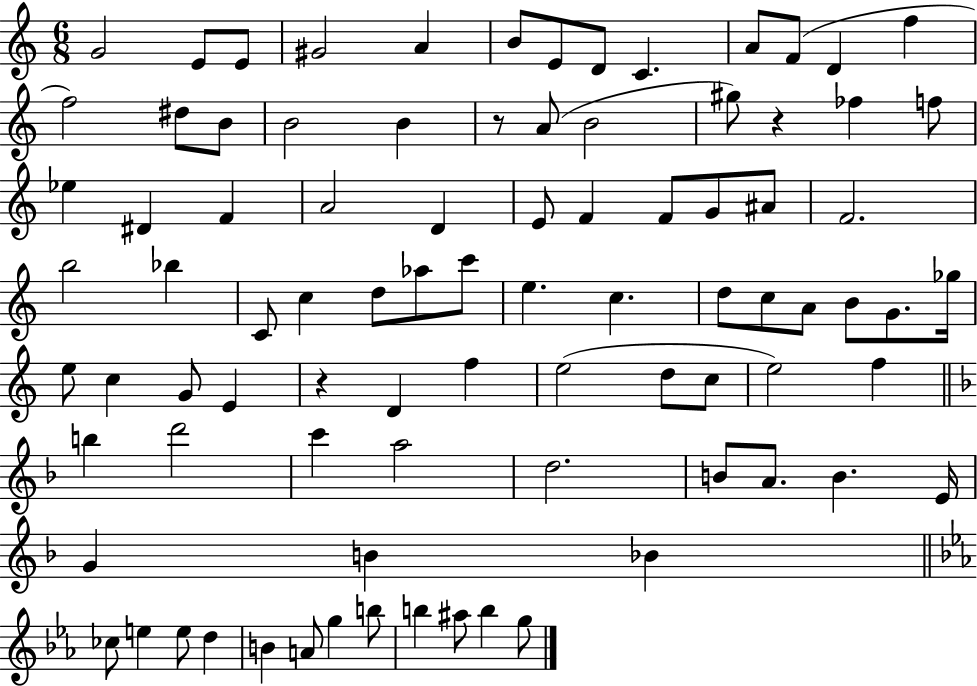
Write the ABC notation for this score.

X:1
T:
M:6/8
L:1/8
K:C
G4 E E | ^G4 A2 | B E D C3 | A (F D2 f2 |
f4) ^d B | B4 B2 | z (A B4 | ^g) z2 _f2 =f |
_e2 ^D2 F2 | A4 D2 | E F2 F G ^A | F6 |
b4 _b2 | C c2 d _a c' | e3 c3 | d c A B G3/2 _g/2 |
e c2 G E2 | z2 D2 f2 | (e4 d c | e4) f2 ||
K:Dm
=b2 d'4 | c'2 a4 | d6 | =B A3/2 =B3 E/2 |
G2 =B2 _B2 ||
K:Eb
_c =e2 =e d2 | =B2 =A g2 =b | =b2 ^a =b2 g |]